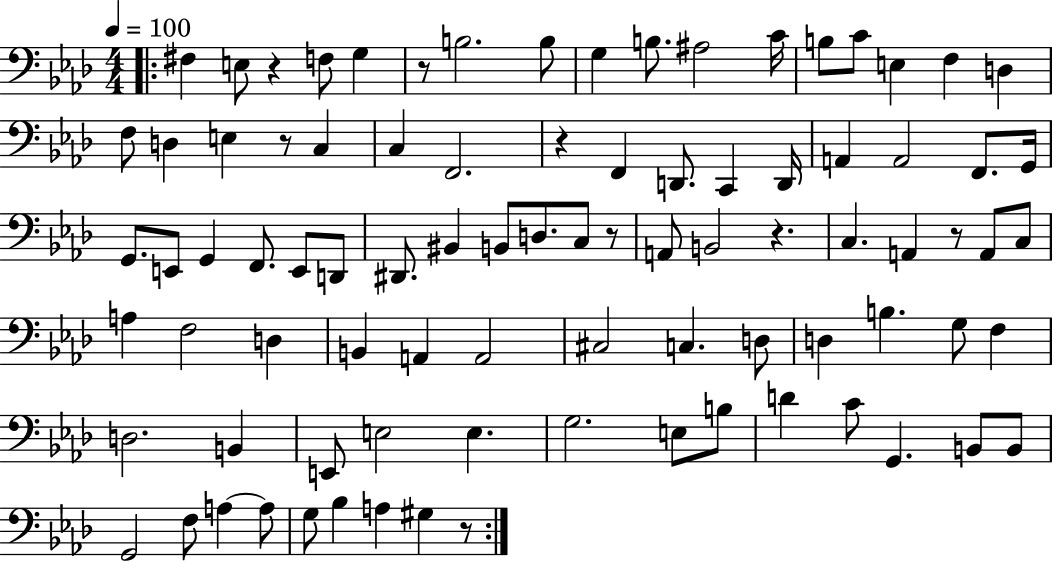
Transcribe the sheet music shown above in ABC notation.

X:1
T:
M:4/4
L:1/8
Q:1/4=100
K:Ab clef=bass
|: ^F,2 =E, z2 =F, G,2 | z =B,6 =B, | G,2 =B,3/2 ^A,4 C/2 | =B, C =E,2 F,2 =D,2 |
F, =D,2 =E,2 z C,2 | C,2 F,,6 | z2 F,,2 =D,,3/2 C,,2 =D,,/2 | =A,,2 =A,,4 F,,3/2 G,,/2 |
G,,3/2 =E,, G,,2 F,,3/2 =E,, =D,, | ^D,,3/2 ^B,,2 =B,, =D,3/2 C, z | =A,, =B,,4 z3 | C,3 =A,,2 z =A,, C, |
=A,2 F,4 =D,2 | =B,,2 =A,,2 =A,,4 | ^C,4 =C,3 =D, | =D,2 =B,3 G, F,2 |
=D,6 =B,,2 | =E,, =E,4 =E,3 | G,6 =E, =B, | =D2 C G,,3 =B,, =B,, |
G,,4 F, =A,2- =A, | G, B,2 =A,2 ^G,2 z :|